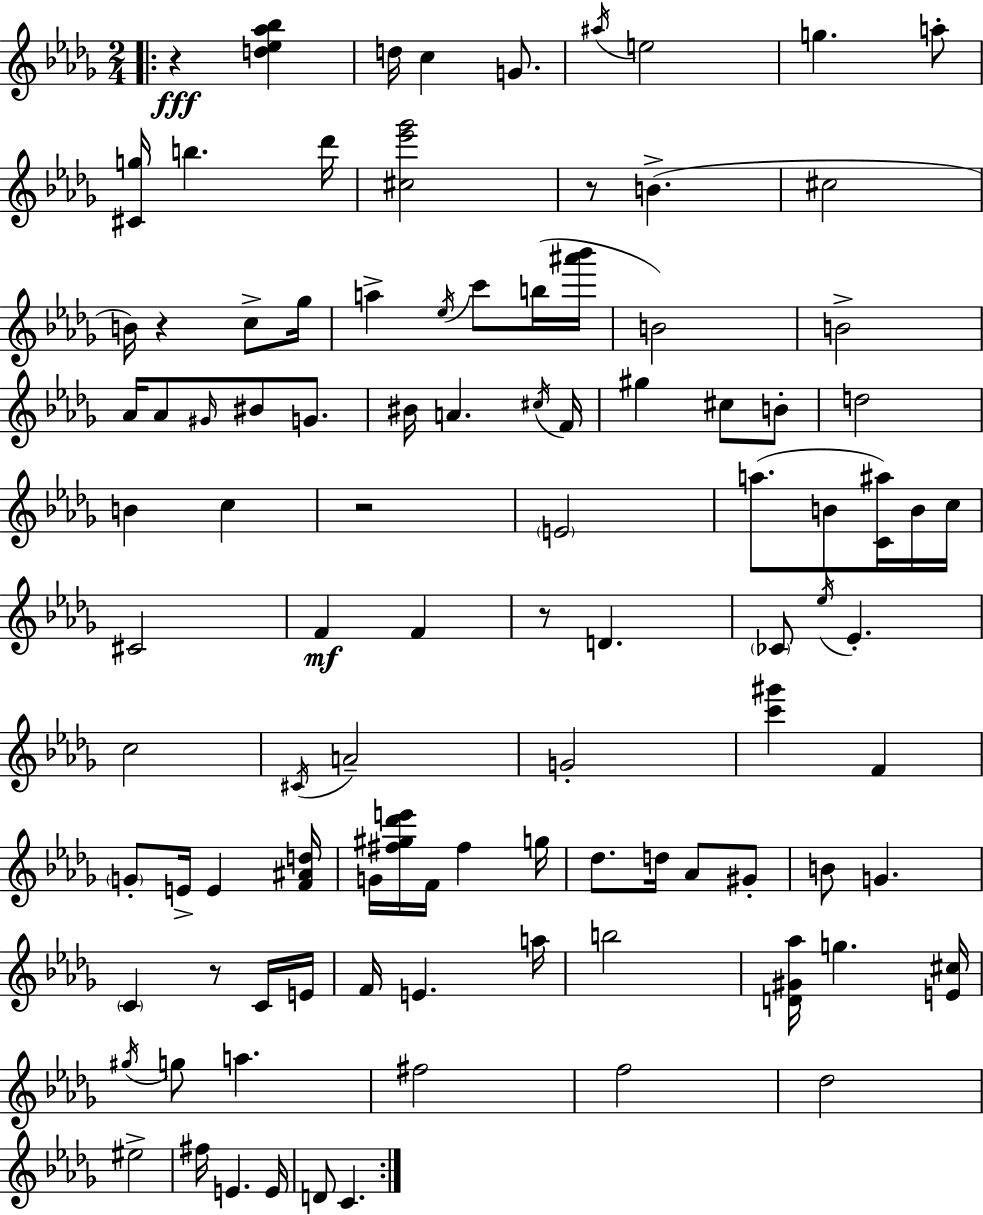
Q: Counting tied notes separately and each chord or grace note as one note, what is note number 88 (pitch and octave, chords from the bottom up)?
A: F5